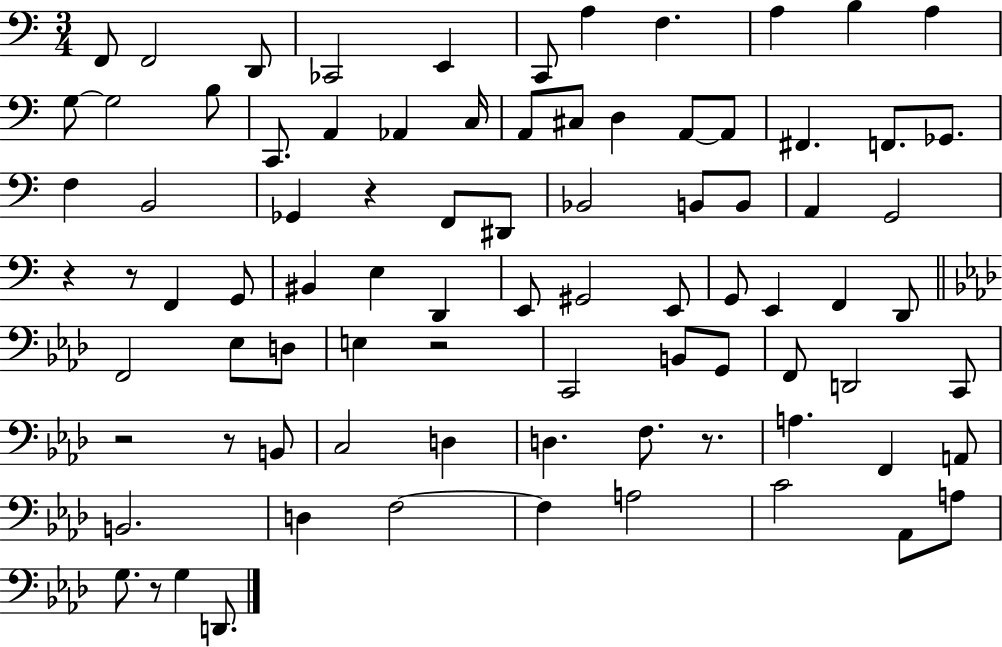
F2/e F2/h D2/e Cb2/h E2/q C2/e A3/q F3/q. A3/q B3/q A3/q G3/e G3/h B3/e C2/e. A2/q Ab2/q C3/s A2/e C#3/e D3/q A2/e A2/e F#2/q. F2/e. Gb2/e. F3/q B2/h Gb2/q R/q F2/e D#2/e Bb2/h B2/e B2/e A2/q G2/h R/q R/e F2/q G2/e B#2/q E3/q D2/q E2/e G#2/h E2/e G2/e E2/q F2/q D2/e F2/h Eb3/e D3/e E3/q R/h C2/h B2/e G2/e F2/e D2/h C2/e R/h R/e B2/e C3/h D3/q D3/q. F3/e. R/e. A3/q. F2/q A2/e B2/h. D3/q F3/h F3/q A3/h C4/h Ab2/e A3/e G3/e. R/e G3/q D2/e.